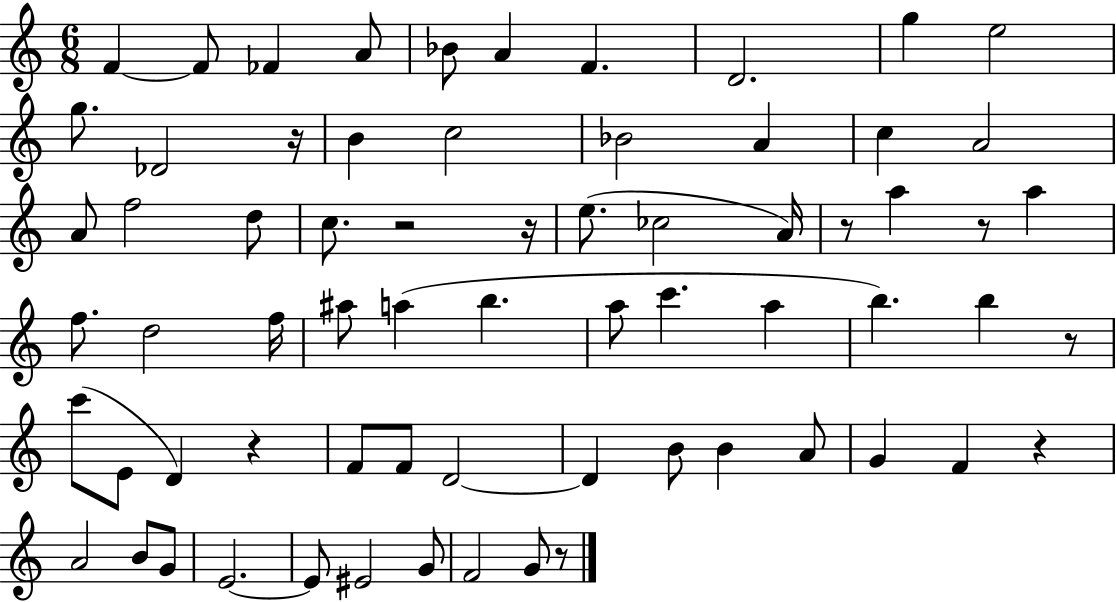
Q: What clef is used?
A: treble